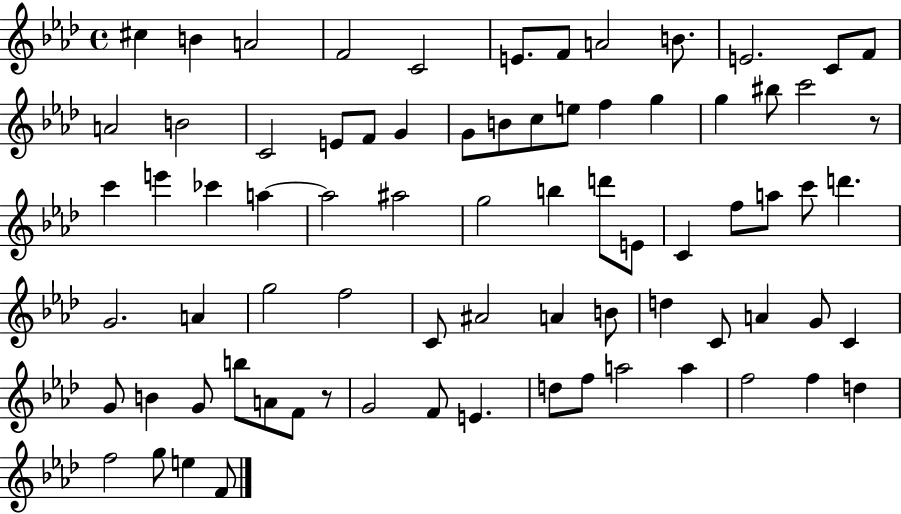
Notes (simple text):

C#5/q B4/q A4/h F4/h C4/h E4/e. F4/e A4/h B4/e. E4/h. C4/e F4/e A4/h B4/h C4/h E4/e F4/e G4/q G4/e B4/e C5/e E5/e F5/q G5/q G5/q B#5/e C6/h R/e C6/q E6/q Cb6/q A5/q A5/h A#5/h G5/h B5/q D6/e E4/e C4/q F5/e A5/e C6/e D6/q. G4/h. A4/q G5/h F5/h C4/e A#4/h A4/q B4/e D5/q C4/e A4/q G4/e C4/q G4/e B4/q G4/e B5/e A4/e F4/e R/e G4/h F4/e E4/q. D5/e F5/e A5/h A5/q F5/h F5/q D5/q F5/h G5/e E5/q F4/e